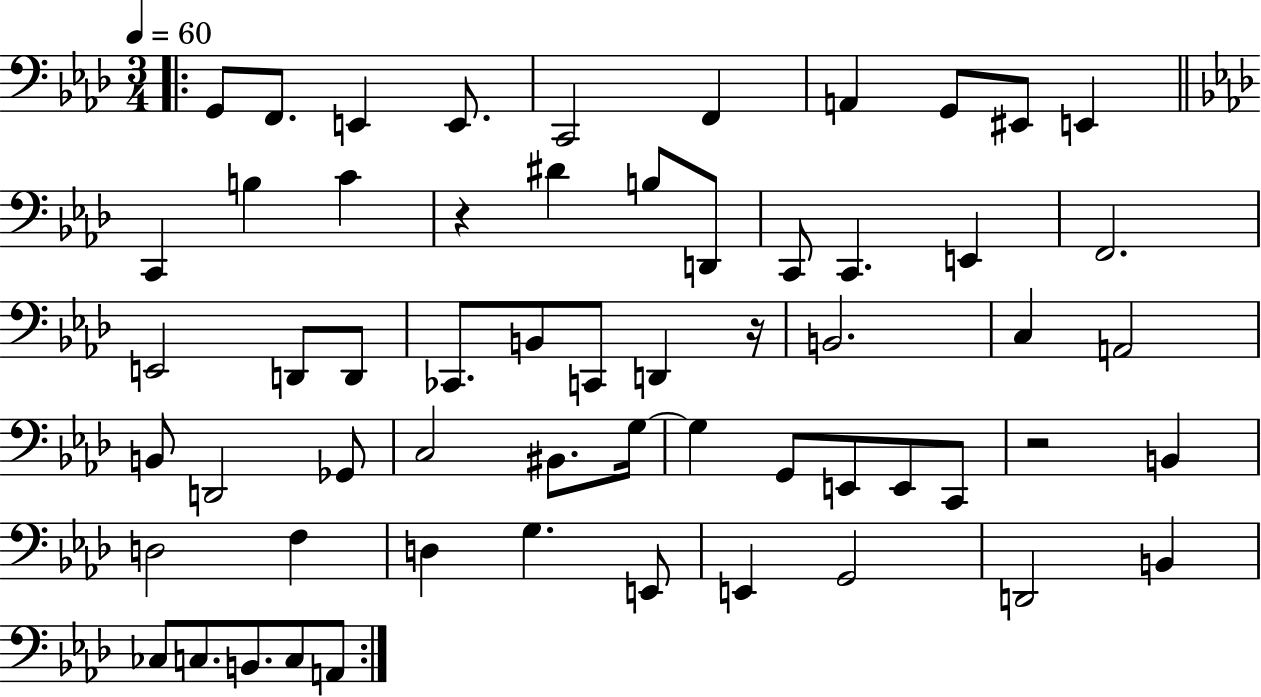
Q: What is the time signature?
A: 3/4